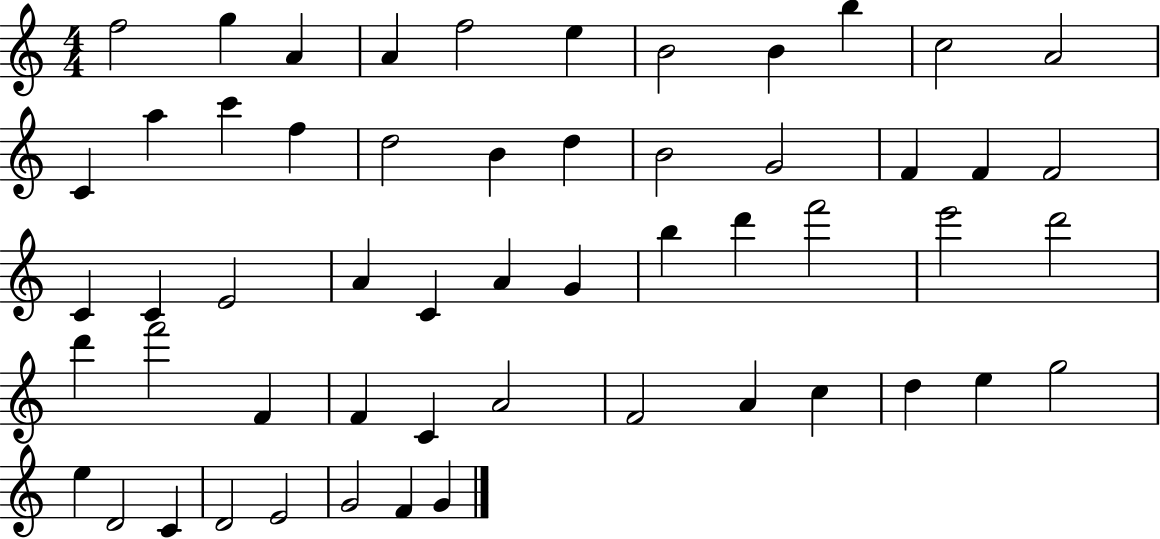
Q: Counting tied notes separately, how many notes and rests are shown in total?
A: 55